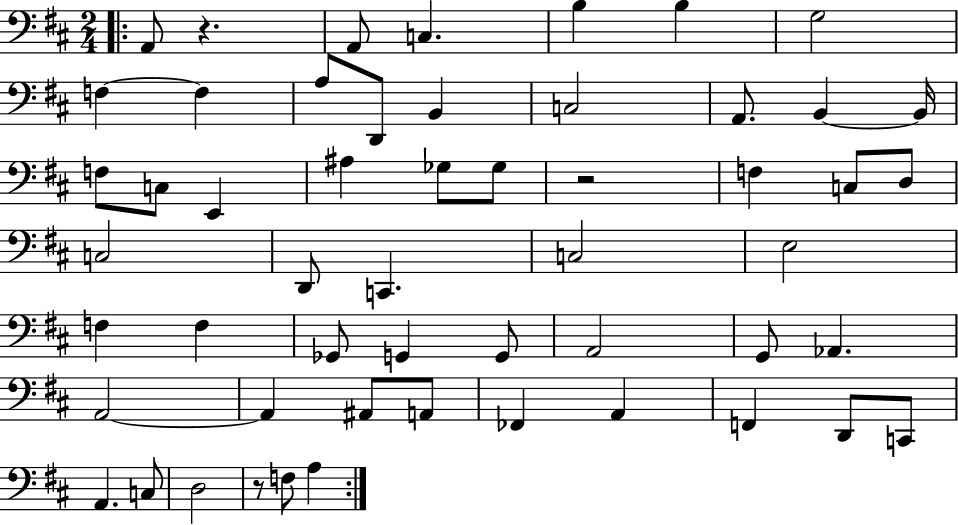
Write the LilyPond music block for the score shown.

{
  \clef bass
  \numericTimeSignature
  \time 2/4
  \key d \major
  \repeat volta 2 { \bar ".|:" a,8 r4. | a,8 c4. | b4 b4 | g2 | \break f4~ f4 | a8 d,8 b,4 | c2 | a,8. b,4~ b,16 | \break f8 c8 e,4 | ais4 ges8 ges8 | r2 | f4 c8 d8 | \break c2 | d,8 c,4. | c2 | e2 | \break f4 f4 | ges,8 g,4 g,8 | a,2 | g,8 aes,4. | \break a,2~ | a,4 ais,8 a,8 | fes,4 a,4 | f,4 d,8 c,8 | \break a,4. c8 | d2 | r8 f8 a4 | }
}